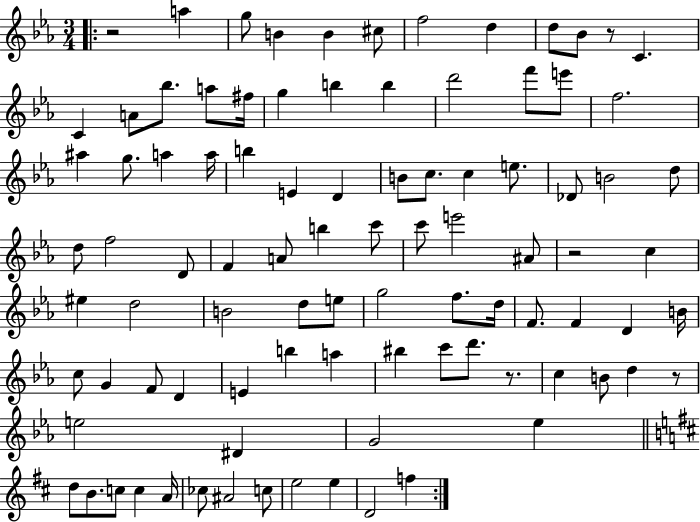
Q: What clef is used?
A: treble